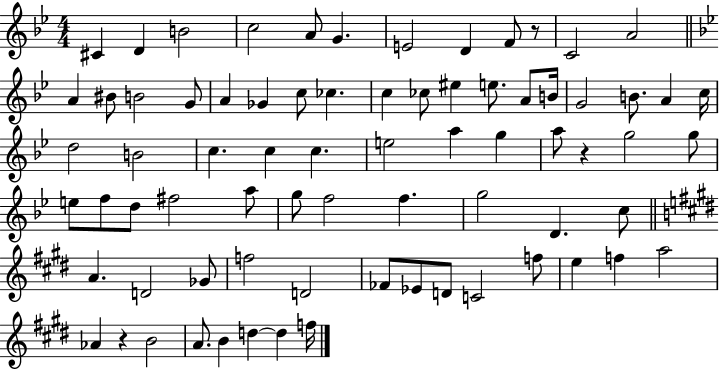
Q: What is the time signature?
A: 4/4